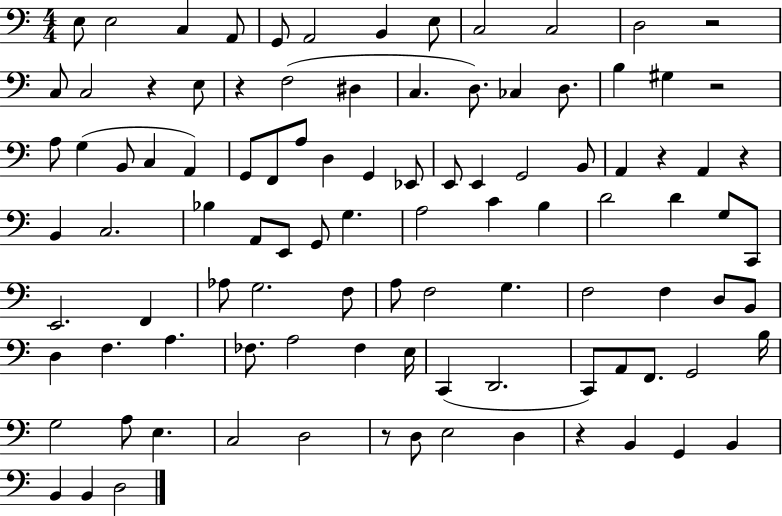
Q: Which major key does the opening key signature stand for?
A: C major